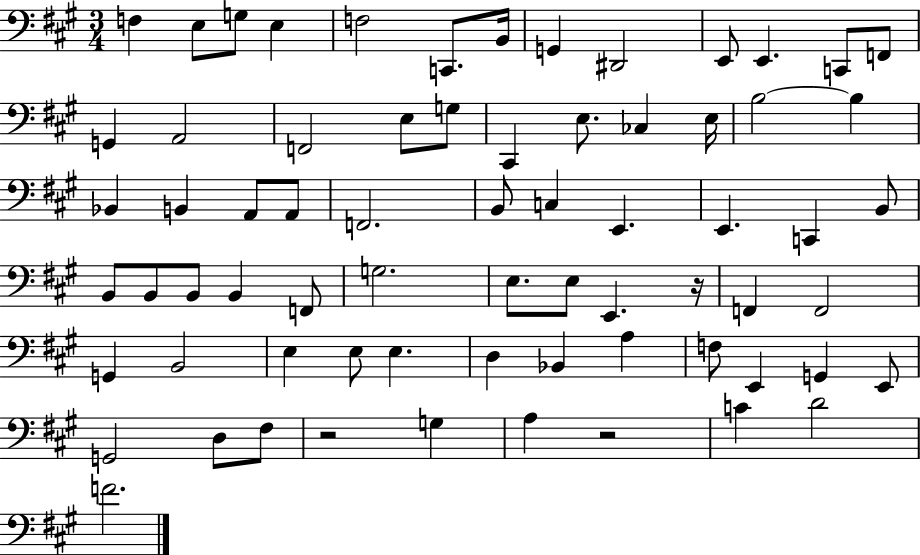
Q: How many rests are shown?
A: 3